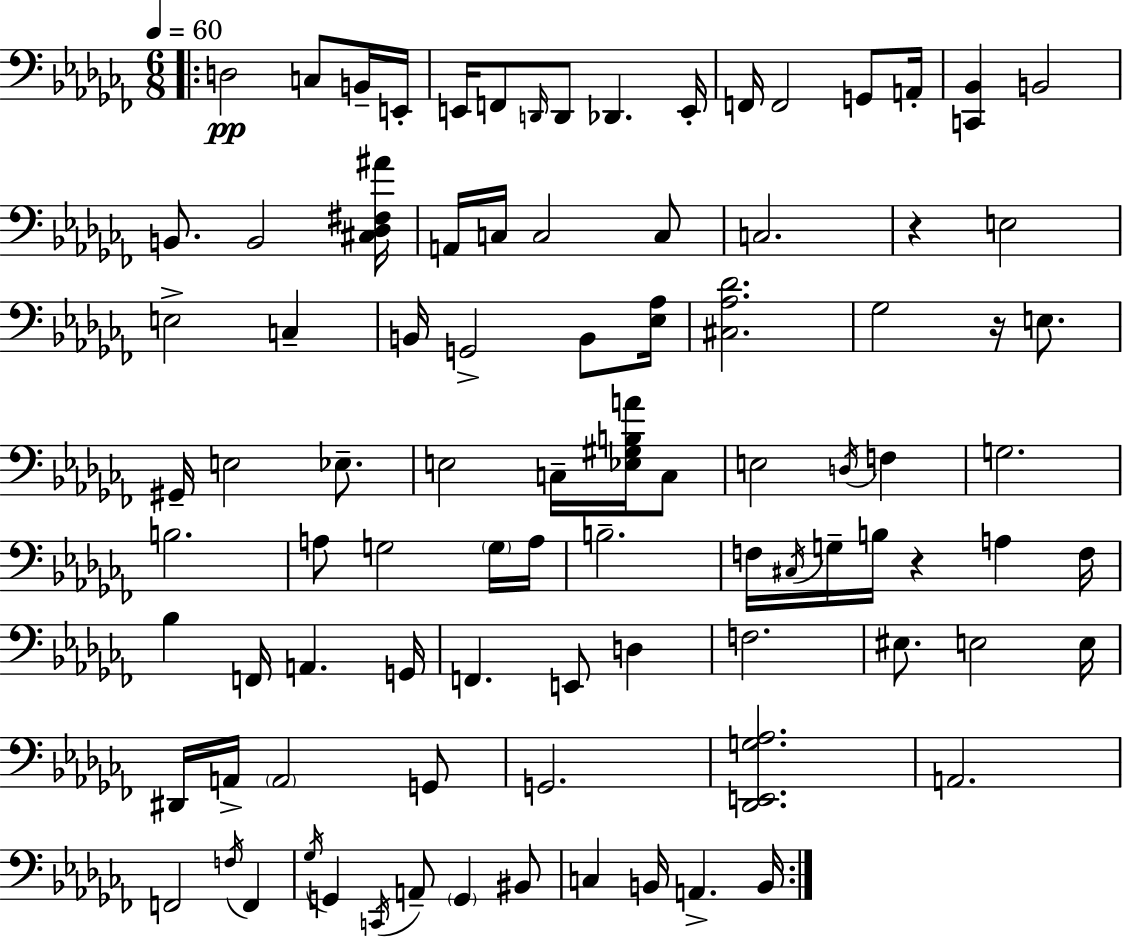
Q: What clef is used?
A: bass